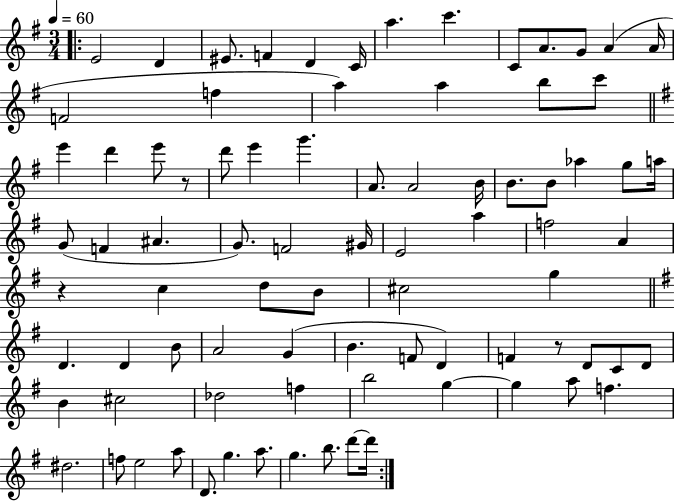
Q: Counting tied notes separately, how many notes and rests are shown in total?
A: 83